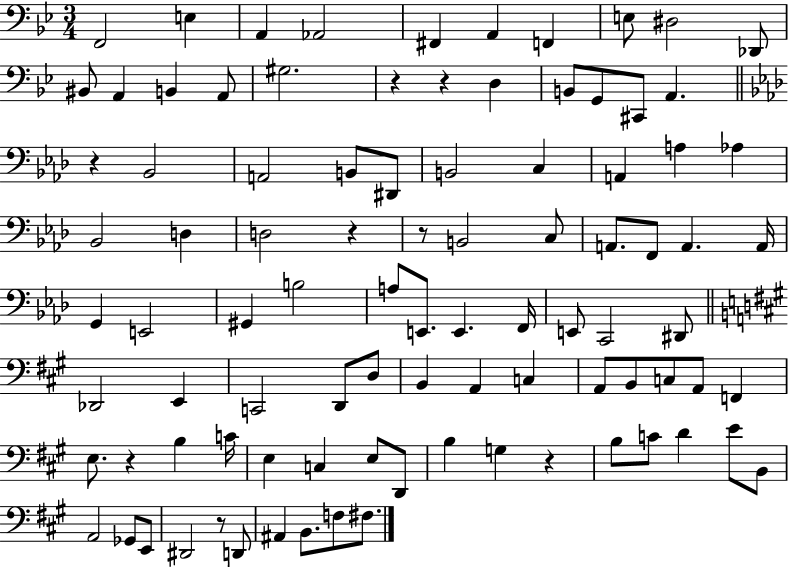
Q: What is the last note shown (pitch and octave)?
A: F#3